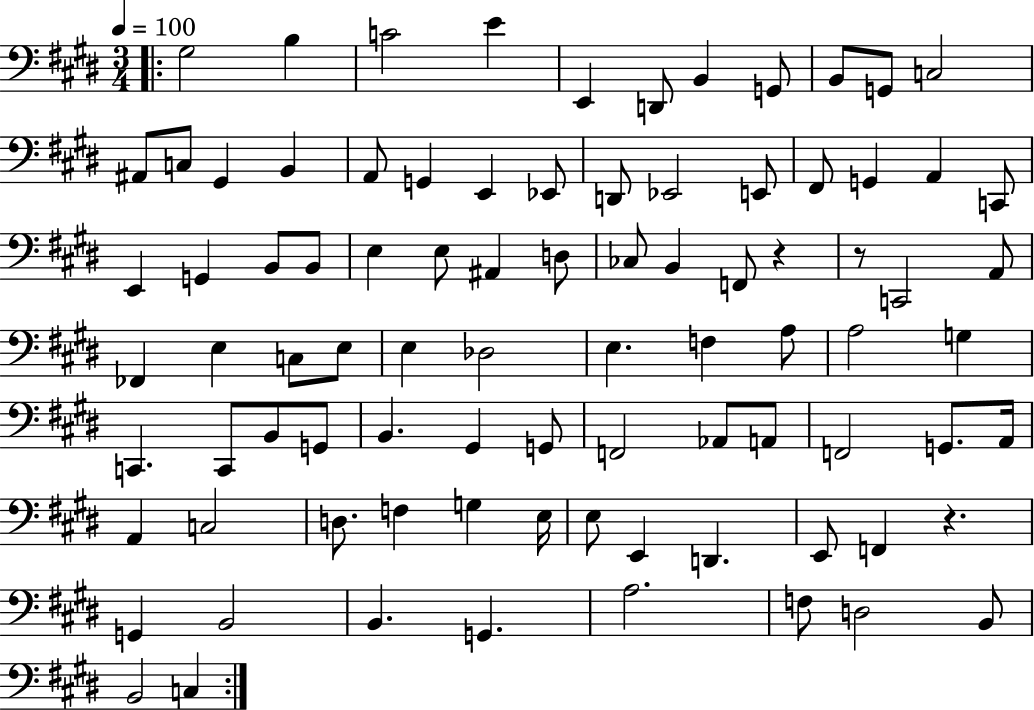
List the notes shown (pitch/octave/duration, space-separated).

G#3/h B3/q C4/h E4/q E2/q D2/e B2/q G2/e B2/e G2/e C3/h A#2/e C3/e G#2/q B2/q A2/e G2/q E2/q Eb2/e D2/e Eb2/h E2/e F#2/e G2/q A2/q C2/e E2/q G2/q B2/e B2/e E3/q E3/e A#2/q D3/e Cb3/e B2/q F2/e R/q R/e C2/h A2/e Fb2/q E3/q C3/e E3/e E3/q Db3/h E3/q. F3/q A3/e A3/h G3/q C2/q. C2/e B2/e G2/e B2/q. G#2/q G2/e F2/h Ab2/e A2/e F2/h G2/e. A2/s A2/q C3/h D3/e. F3/q G3/q E3/s E3/e E2/q D2/q. E2/e F2/q R/q. G2/q B2/h B2/q. G2/q. A3/h. F3/e D3/h B2/e B2/h C3/q